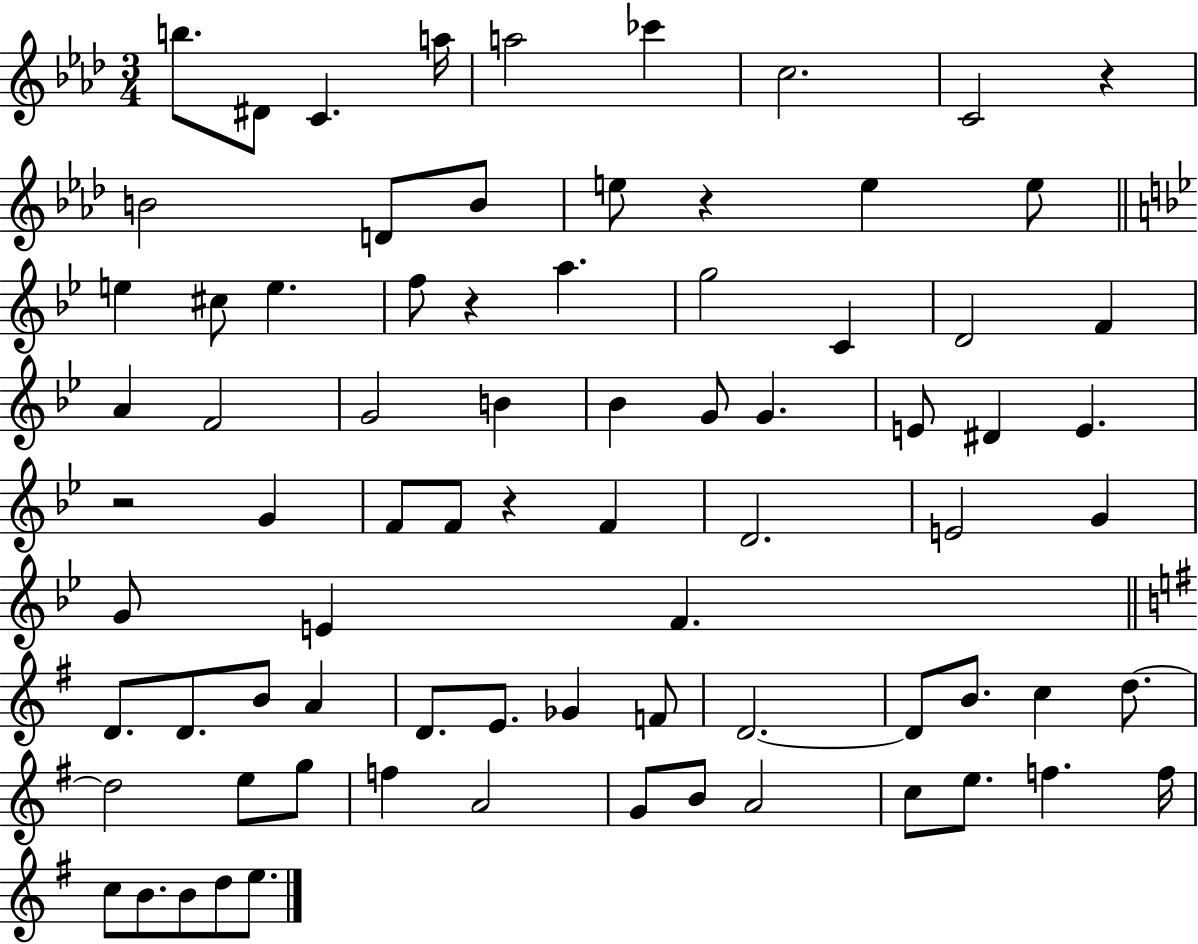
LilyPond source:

{
  \clef treble
  \numericTimeSignature
  \time 3/4
  \key aes \major
  b''8. dis'8 c'4. a''16 | a''2 ces'''4 | c''2. | c'2 r4 | \break b'2 d'8 b'8 | e''8 r4 e''4 e''8 | \bar "||" \break \key bes \major e''4 cis''8 e''4. | f''8 r4 a''4. | g''2 c'4 | d'2 f'4 | \break a'4 f'2 | g'2 b'4 | bes'4 g'8 g'4. | e'8 dis'4 e'4. | \break r2 g'4 | f'8 f'8 r4 f'4 | d'2. | e'2 g'4 | \break g'8 e'4 f'4. | \bar "||" \break \key g \major d'8. d'8. b'8 a'4 | d'8. e'8. ges'4 f'8 | d'2.~ | d'8 b'8. c''4 d''8.~ | \break d''2 e''8 g''8 | f''4 a'2 | g'8 b'8 a'2 | c''8 e''8. f''4. f''16 | \break c''8 b'8. b'8 d''8 e''8. | \bar "|."
}